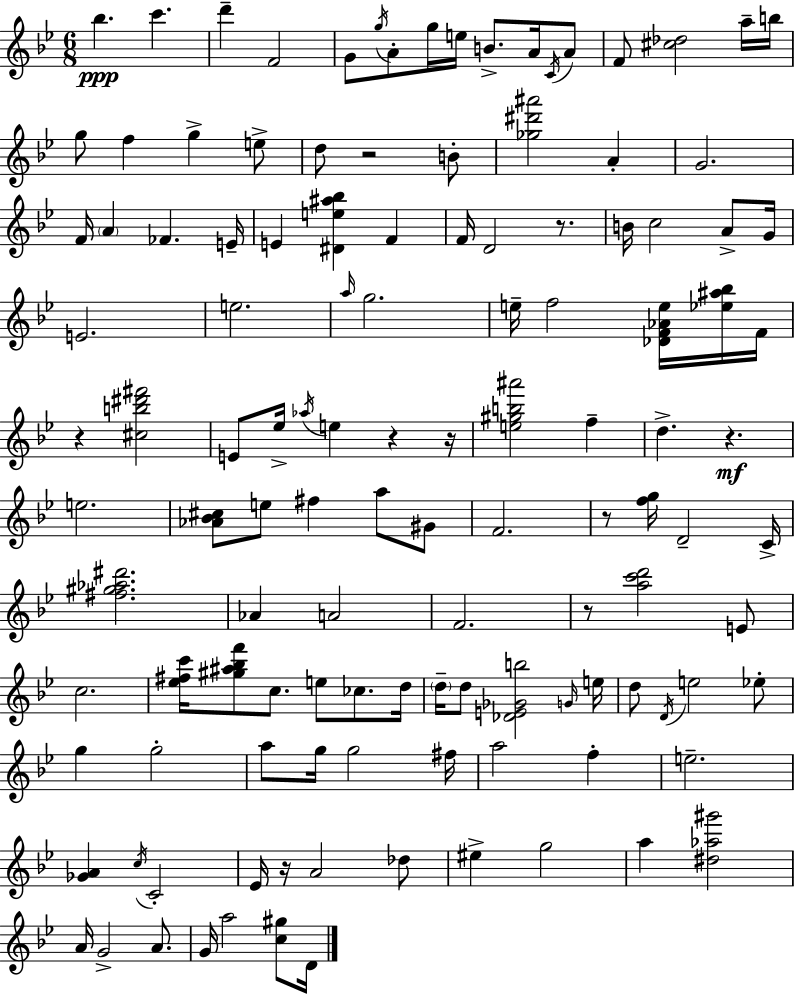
{
  \clef treble
  \numericTimeSignature
  \time 6/8
  \key g \minor
  bes''4.\ppp c'''4. | d'''4-- f'2 | g'8 \acciaccatura { g''16 } a'8-. g''16 e''16 b'8.-> a'16 \acciaccatura { c'16 } a'8 | f'8 <cis'' des''>2 a''16-- b''16 | \break g''8 f''4 g''4-> e''8-> | d''8 r2 b'8-. | <ges'' dis''' ais'''>2 a'4-. | g'2. | \break f'16 \parenthesize a'4 fes'4. e'16-- | e'4 <dis' e'' ais'' bes''>4 f'4 | f'16 d'2 r8. | b'16 c''2 a'8-> g'16 | \break e'2. | e''2. | \grace { a''16 } g''2. | e''16-- f''2 <des' f' aes' e''>16 <ees'' ais'' bes''>16 f'16 | \break r4 <cis'' b'' dis''' fis'''>2 | e'8 ees''16-> \acciaccatura { aes''16 } e''4 r4 r16 | <e'' gis'' b'' ais'''>2 f''4-- | d''4.-> r4.\mf | \break e''2. | <aes' bes' cis''>8 e''8 fis''4 a''8 gis'8 | f'2. | r8 <f'' g''>16 d'2-- c'16-> | \break <fis'' gis'' aes'' dis'''>2. | aes'4 a'2 | f'2. | r8 <a'' c''' d'''>2 e'8 | \break c''2. | <ees'' fis'' c'''>16 <gis'' ais'' bes'' f'''>8 c''8. e''8 ces''8. d''16 | \parenthesize d''16-- d''8 <des' e' ges' b''>2 \grace { g'16 } e''16 | d''8 \acciaccatura { d'16 } e''2 ees''8-. | \break g''4 g''2-. | a''8 g''16 g''2 fis''16 | a''2 f''4-. | e''2.-- | \break <ges' a'>4 \acciaccatura { c''16 } c'2-. | ees'16 r16 a'2 des''8 | eis''4-> g''2 | a''4 <dis'' aes'' gis'''>2 | \break a'16 g'2-> a'8. | g'16 a''2 <c'' gis''>8 d'16 | \bar "|."
}